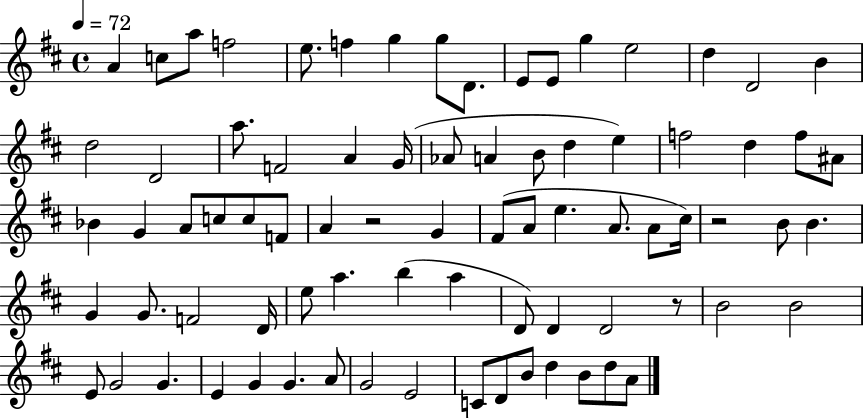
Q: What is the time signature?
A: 4/4